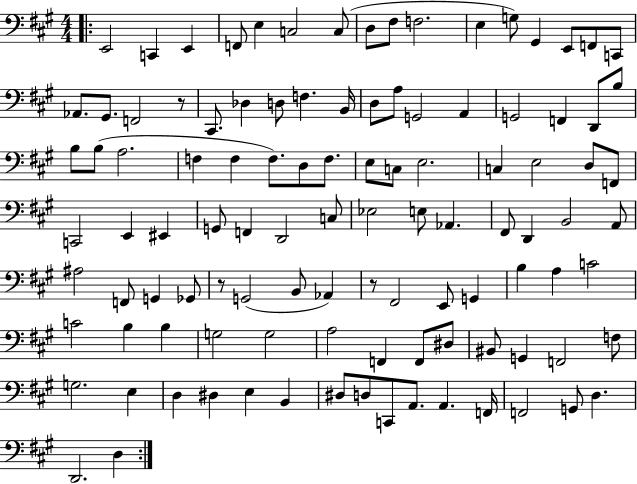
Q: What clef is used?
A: bass